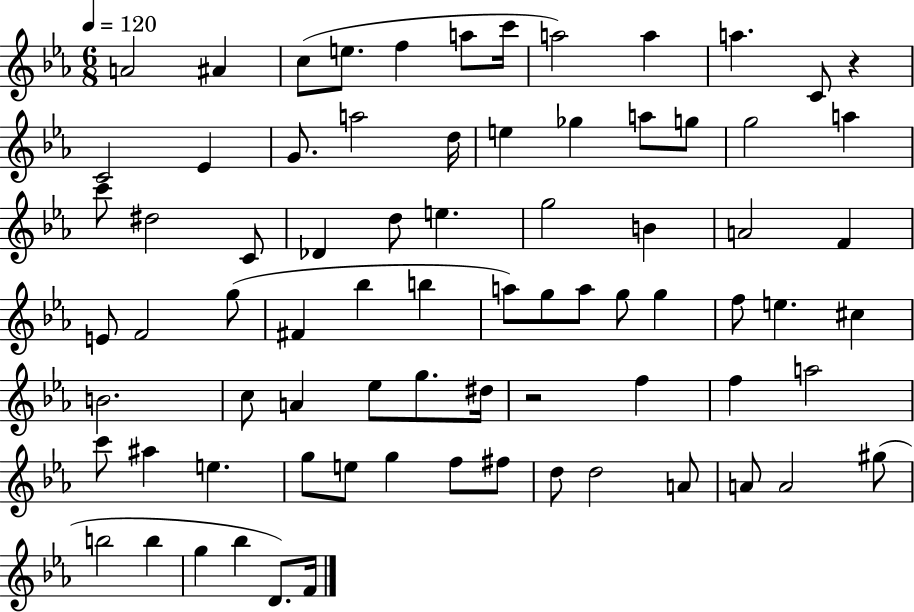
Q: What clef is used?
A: treble